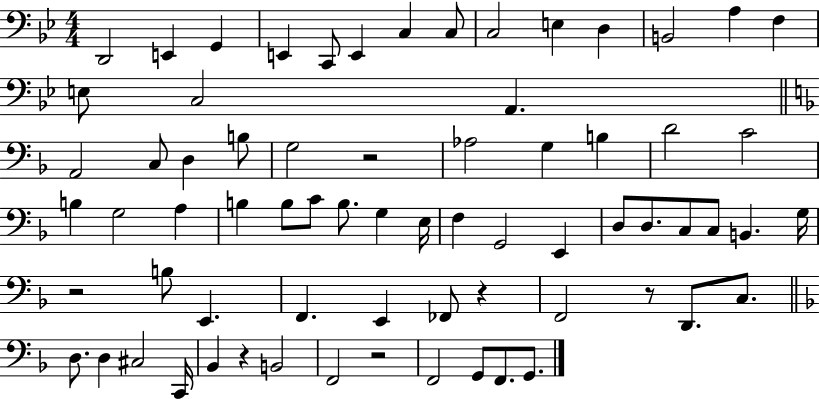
X:1
T:
M:4/4
L:1/8
K:Bb clef=bass
D,,4 =E,,2 G,,2 | =E,,2 C,, =E,,2 C,2 C, | C,4 =E,2 D,2 | =B,,4 A,2 F,2 |
=E, C,4 A,,3 ||
K:F clef=bass
A,,4 C, D,2 =B, | G,4 z4 | _A,4 G,2 =B,2 | D4 C4 |
=B,2 G,4 A,2 | =B,2 =B, C =B,3/2 G,2 E,/2 | F,2 G,,4 E,,2 | D, D,3/2 C, C, =B,,3 G,/2 |
z4 =B, E,,3 | F,,3 E,,2 _F,, z2 | F,,4 z D,,3/2 C,3/2 ||
K:F clef=bass
D,3/2 D,2 ^C,4 =C,,/2 | B,,2 z2 =B,,4 | F,,4 z4 | F,,4 G,, F,,3/2 G,,3/2 |]